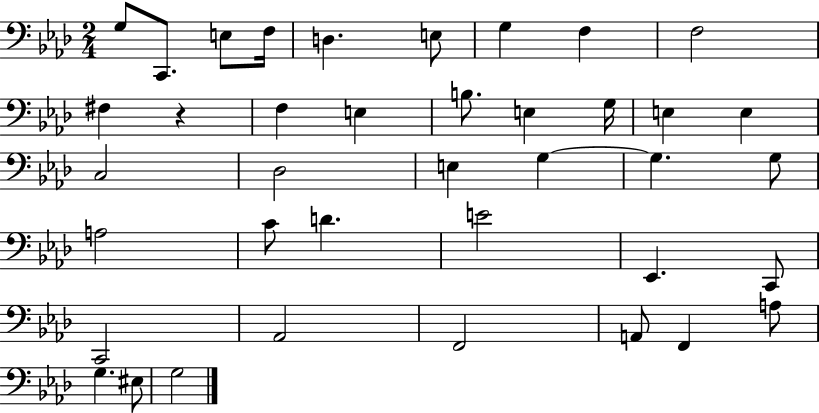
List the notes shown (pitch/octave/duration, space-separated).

G3/e C2/e. E3/e F3/s D3/q. E3/e G3/q F3/q F3/h F#3/q R/q F3/q E3/q B3/e. E3/q G3/s E3/q E3/q C3/h Db3/h E3/q G3/q G3/q. G3/e A3/h C4/e D4/q. E4/h Eb2/q. C2/e C2/h Ab2/h F2/h A2/e F2/q A3/e G3/q. E#3/e G3/h